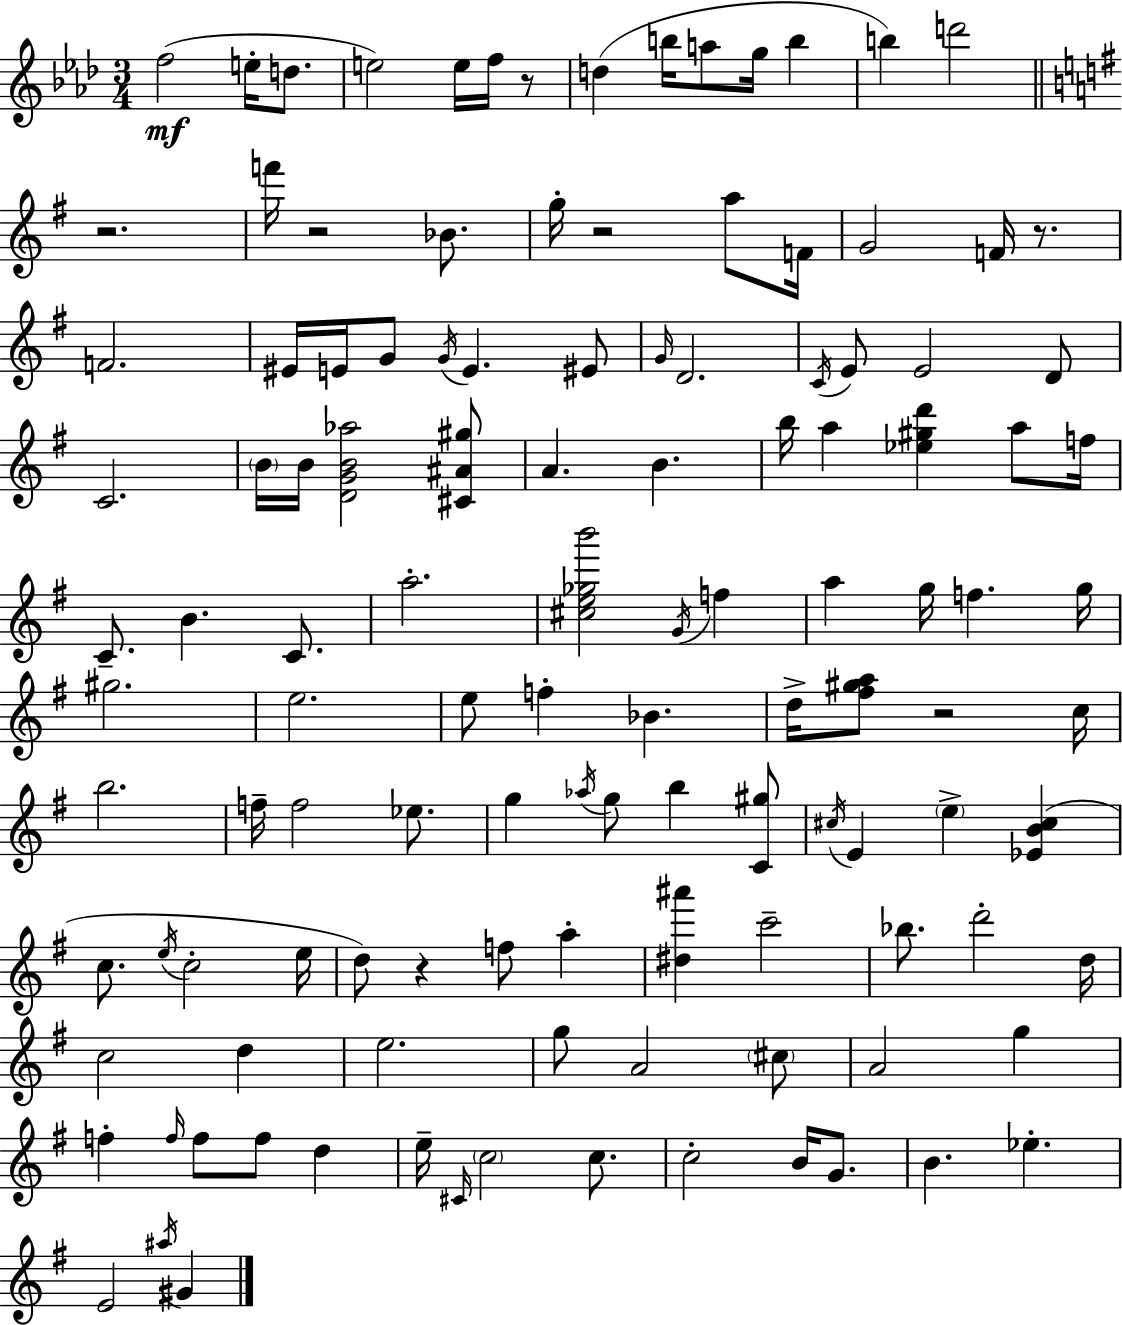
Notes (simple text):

F5/h E5/s D5/e. E5/h E5/s F5/s R/e D5/q B5/s A5/e G5/s B5/q B5/q D6/h R/h. F6/s R/h Bb4/e. G5/s R/h A5/e F4/s G4/h F4/s R/e. F4/h. E#4/s E4/s G4/e {G4/s} E4/q. E#4/e {G4/s} D4/h. {C4/s} E4/e E4/h D4/e C4/h. B4/s B4/s [D4,G4,B4,Ab5]/h [C#4,A#4,G#5]/e A4/q. B4/q. B5/s A5/q [Eb5,G#5,D6]/q A5/e F5/s C4/e. B4/q. C4/e. A5/h. [C#5,E5,Gb5,B6]/h {G4/s} F5/q A5/q G5/s F5/q. G5/s G#5/h. E5/h. E5/e F5/q Bb4/q. D5/s [F#5,G#5,A5]/e R/h C5/s B5/h. F5/s F5/h Eb5/e. G5/q {Ab5/s} G5/e B5/q [C4,G#5]/e {C#5/s} E4/q E5/q [Eb4,B4,C#5]/q C5/e. {E5/s} C5/h E5/s D5/e R/q F5/e A5/q [D#5,A#6]/q C6/h Bb5/e. D6/h D5/s C5/h D5/q E5/h. G5/e A4/h C#5/e A4/h G5/q F5/q {F5/s} F5/e F5/e D5/q E5/s {C#4/s} C5/h C5/e. C5/h B4/s G4/e. B4/q. Eb5/q. E4/h {A#5/s} G#4/q